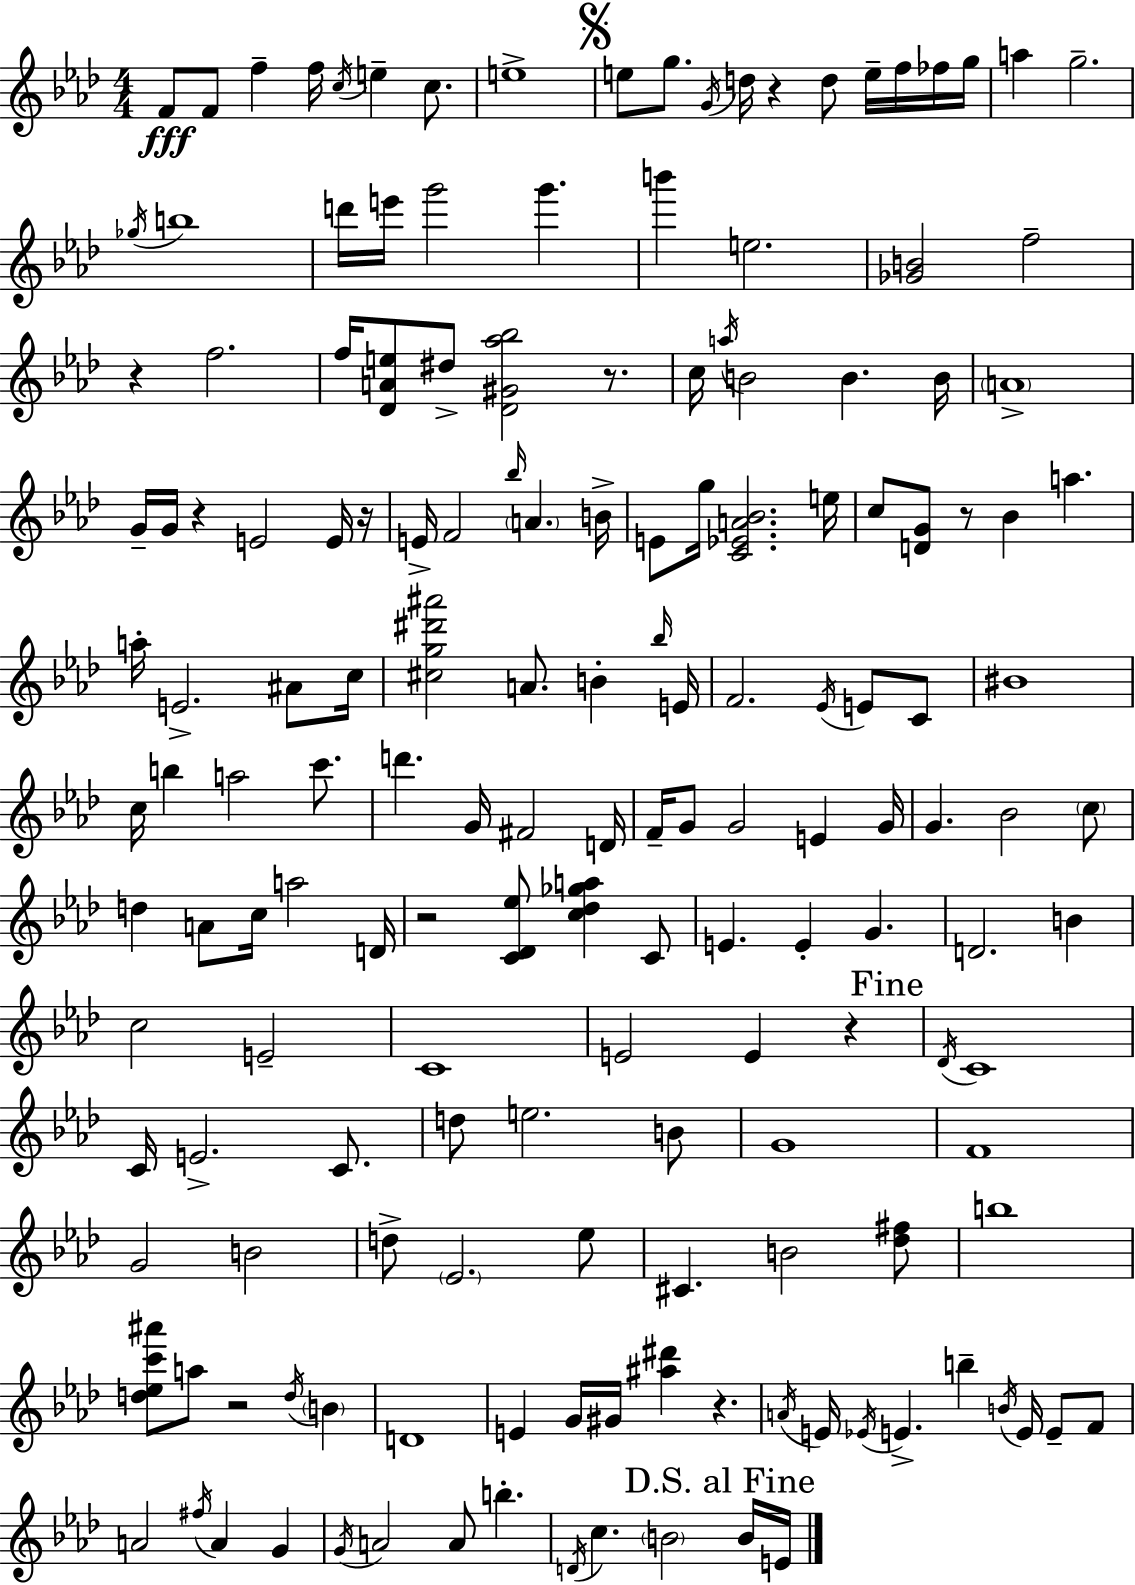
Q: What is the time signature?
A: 4/4